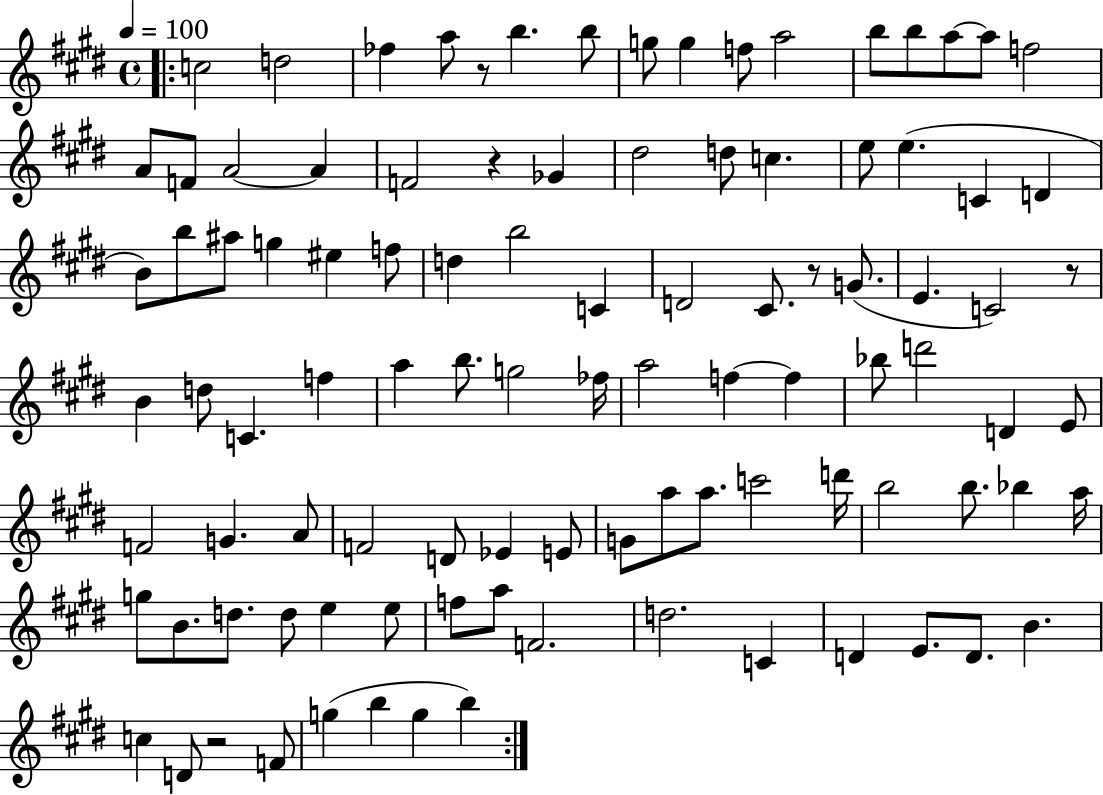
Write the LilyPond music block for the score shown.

{
  \clef treble
  \time 4/4
  \defaultTimeSignature
  \key e \major
  \tempo 4 = 100
  \repeat volta 2 { \bar ".|:" c''2 d''2 | fes''4 a''8 r8 b''4. b''8 | g''8 g''4 f''8 a''2 | b''8 b''8 a''8~ a''8 f''2 | \break a'8 f'8 a'2~ a'4 | f'2 r4 ges'4 | dis''2 d''8 c''4. | e''8 e''4.( c'4 d'4 | \break b'8) b''8 ais''8 g''4 eis''4 f''8 | d''4 b''2 c'4 | d'2 cis'8. r8 g'8.( | e'4. c'2) r8 | \break b'4 d''8 c'4. f''4 | a''4 b''8. g''2 fes''16 | a''2 f''4~ f''4 | bes''8 d'''2 d'4 e'8 | \break f'2 g'4. a'8 | f'2 d'8 ees'4 e'8 | g'8 a''8 a''8. c'''2 d'''16 | b''2 b''8. bes''4 a''16 | \break g''8 b'8. d''8. d''8 e''4 e''8 | f''8 a''8 f'2. | d''2. c'4 | d'4 e'8. d'8. b'4. | \break c''4 d'8 r2 f'8 | g''4( b''4 g''4 b''4) | }
}